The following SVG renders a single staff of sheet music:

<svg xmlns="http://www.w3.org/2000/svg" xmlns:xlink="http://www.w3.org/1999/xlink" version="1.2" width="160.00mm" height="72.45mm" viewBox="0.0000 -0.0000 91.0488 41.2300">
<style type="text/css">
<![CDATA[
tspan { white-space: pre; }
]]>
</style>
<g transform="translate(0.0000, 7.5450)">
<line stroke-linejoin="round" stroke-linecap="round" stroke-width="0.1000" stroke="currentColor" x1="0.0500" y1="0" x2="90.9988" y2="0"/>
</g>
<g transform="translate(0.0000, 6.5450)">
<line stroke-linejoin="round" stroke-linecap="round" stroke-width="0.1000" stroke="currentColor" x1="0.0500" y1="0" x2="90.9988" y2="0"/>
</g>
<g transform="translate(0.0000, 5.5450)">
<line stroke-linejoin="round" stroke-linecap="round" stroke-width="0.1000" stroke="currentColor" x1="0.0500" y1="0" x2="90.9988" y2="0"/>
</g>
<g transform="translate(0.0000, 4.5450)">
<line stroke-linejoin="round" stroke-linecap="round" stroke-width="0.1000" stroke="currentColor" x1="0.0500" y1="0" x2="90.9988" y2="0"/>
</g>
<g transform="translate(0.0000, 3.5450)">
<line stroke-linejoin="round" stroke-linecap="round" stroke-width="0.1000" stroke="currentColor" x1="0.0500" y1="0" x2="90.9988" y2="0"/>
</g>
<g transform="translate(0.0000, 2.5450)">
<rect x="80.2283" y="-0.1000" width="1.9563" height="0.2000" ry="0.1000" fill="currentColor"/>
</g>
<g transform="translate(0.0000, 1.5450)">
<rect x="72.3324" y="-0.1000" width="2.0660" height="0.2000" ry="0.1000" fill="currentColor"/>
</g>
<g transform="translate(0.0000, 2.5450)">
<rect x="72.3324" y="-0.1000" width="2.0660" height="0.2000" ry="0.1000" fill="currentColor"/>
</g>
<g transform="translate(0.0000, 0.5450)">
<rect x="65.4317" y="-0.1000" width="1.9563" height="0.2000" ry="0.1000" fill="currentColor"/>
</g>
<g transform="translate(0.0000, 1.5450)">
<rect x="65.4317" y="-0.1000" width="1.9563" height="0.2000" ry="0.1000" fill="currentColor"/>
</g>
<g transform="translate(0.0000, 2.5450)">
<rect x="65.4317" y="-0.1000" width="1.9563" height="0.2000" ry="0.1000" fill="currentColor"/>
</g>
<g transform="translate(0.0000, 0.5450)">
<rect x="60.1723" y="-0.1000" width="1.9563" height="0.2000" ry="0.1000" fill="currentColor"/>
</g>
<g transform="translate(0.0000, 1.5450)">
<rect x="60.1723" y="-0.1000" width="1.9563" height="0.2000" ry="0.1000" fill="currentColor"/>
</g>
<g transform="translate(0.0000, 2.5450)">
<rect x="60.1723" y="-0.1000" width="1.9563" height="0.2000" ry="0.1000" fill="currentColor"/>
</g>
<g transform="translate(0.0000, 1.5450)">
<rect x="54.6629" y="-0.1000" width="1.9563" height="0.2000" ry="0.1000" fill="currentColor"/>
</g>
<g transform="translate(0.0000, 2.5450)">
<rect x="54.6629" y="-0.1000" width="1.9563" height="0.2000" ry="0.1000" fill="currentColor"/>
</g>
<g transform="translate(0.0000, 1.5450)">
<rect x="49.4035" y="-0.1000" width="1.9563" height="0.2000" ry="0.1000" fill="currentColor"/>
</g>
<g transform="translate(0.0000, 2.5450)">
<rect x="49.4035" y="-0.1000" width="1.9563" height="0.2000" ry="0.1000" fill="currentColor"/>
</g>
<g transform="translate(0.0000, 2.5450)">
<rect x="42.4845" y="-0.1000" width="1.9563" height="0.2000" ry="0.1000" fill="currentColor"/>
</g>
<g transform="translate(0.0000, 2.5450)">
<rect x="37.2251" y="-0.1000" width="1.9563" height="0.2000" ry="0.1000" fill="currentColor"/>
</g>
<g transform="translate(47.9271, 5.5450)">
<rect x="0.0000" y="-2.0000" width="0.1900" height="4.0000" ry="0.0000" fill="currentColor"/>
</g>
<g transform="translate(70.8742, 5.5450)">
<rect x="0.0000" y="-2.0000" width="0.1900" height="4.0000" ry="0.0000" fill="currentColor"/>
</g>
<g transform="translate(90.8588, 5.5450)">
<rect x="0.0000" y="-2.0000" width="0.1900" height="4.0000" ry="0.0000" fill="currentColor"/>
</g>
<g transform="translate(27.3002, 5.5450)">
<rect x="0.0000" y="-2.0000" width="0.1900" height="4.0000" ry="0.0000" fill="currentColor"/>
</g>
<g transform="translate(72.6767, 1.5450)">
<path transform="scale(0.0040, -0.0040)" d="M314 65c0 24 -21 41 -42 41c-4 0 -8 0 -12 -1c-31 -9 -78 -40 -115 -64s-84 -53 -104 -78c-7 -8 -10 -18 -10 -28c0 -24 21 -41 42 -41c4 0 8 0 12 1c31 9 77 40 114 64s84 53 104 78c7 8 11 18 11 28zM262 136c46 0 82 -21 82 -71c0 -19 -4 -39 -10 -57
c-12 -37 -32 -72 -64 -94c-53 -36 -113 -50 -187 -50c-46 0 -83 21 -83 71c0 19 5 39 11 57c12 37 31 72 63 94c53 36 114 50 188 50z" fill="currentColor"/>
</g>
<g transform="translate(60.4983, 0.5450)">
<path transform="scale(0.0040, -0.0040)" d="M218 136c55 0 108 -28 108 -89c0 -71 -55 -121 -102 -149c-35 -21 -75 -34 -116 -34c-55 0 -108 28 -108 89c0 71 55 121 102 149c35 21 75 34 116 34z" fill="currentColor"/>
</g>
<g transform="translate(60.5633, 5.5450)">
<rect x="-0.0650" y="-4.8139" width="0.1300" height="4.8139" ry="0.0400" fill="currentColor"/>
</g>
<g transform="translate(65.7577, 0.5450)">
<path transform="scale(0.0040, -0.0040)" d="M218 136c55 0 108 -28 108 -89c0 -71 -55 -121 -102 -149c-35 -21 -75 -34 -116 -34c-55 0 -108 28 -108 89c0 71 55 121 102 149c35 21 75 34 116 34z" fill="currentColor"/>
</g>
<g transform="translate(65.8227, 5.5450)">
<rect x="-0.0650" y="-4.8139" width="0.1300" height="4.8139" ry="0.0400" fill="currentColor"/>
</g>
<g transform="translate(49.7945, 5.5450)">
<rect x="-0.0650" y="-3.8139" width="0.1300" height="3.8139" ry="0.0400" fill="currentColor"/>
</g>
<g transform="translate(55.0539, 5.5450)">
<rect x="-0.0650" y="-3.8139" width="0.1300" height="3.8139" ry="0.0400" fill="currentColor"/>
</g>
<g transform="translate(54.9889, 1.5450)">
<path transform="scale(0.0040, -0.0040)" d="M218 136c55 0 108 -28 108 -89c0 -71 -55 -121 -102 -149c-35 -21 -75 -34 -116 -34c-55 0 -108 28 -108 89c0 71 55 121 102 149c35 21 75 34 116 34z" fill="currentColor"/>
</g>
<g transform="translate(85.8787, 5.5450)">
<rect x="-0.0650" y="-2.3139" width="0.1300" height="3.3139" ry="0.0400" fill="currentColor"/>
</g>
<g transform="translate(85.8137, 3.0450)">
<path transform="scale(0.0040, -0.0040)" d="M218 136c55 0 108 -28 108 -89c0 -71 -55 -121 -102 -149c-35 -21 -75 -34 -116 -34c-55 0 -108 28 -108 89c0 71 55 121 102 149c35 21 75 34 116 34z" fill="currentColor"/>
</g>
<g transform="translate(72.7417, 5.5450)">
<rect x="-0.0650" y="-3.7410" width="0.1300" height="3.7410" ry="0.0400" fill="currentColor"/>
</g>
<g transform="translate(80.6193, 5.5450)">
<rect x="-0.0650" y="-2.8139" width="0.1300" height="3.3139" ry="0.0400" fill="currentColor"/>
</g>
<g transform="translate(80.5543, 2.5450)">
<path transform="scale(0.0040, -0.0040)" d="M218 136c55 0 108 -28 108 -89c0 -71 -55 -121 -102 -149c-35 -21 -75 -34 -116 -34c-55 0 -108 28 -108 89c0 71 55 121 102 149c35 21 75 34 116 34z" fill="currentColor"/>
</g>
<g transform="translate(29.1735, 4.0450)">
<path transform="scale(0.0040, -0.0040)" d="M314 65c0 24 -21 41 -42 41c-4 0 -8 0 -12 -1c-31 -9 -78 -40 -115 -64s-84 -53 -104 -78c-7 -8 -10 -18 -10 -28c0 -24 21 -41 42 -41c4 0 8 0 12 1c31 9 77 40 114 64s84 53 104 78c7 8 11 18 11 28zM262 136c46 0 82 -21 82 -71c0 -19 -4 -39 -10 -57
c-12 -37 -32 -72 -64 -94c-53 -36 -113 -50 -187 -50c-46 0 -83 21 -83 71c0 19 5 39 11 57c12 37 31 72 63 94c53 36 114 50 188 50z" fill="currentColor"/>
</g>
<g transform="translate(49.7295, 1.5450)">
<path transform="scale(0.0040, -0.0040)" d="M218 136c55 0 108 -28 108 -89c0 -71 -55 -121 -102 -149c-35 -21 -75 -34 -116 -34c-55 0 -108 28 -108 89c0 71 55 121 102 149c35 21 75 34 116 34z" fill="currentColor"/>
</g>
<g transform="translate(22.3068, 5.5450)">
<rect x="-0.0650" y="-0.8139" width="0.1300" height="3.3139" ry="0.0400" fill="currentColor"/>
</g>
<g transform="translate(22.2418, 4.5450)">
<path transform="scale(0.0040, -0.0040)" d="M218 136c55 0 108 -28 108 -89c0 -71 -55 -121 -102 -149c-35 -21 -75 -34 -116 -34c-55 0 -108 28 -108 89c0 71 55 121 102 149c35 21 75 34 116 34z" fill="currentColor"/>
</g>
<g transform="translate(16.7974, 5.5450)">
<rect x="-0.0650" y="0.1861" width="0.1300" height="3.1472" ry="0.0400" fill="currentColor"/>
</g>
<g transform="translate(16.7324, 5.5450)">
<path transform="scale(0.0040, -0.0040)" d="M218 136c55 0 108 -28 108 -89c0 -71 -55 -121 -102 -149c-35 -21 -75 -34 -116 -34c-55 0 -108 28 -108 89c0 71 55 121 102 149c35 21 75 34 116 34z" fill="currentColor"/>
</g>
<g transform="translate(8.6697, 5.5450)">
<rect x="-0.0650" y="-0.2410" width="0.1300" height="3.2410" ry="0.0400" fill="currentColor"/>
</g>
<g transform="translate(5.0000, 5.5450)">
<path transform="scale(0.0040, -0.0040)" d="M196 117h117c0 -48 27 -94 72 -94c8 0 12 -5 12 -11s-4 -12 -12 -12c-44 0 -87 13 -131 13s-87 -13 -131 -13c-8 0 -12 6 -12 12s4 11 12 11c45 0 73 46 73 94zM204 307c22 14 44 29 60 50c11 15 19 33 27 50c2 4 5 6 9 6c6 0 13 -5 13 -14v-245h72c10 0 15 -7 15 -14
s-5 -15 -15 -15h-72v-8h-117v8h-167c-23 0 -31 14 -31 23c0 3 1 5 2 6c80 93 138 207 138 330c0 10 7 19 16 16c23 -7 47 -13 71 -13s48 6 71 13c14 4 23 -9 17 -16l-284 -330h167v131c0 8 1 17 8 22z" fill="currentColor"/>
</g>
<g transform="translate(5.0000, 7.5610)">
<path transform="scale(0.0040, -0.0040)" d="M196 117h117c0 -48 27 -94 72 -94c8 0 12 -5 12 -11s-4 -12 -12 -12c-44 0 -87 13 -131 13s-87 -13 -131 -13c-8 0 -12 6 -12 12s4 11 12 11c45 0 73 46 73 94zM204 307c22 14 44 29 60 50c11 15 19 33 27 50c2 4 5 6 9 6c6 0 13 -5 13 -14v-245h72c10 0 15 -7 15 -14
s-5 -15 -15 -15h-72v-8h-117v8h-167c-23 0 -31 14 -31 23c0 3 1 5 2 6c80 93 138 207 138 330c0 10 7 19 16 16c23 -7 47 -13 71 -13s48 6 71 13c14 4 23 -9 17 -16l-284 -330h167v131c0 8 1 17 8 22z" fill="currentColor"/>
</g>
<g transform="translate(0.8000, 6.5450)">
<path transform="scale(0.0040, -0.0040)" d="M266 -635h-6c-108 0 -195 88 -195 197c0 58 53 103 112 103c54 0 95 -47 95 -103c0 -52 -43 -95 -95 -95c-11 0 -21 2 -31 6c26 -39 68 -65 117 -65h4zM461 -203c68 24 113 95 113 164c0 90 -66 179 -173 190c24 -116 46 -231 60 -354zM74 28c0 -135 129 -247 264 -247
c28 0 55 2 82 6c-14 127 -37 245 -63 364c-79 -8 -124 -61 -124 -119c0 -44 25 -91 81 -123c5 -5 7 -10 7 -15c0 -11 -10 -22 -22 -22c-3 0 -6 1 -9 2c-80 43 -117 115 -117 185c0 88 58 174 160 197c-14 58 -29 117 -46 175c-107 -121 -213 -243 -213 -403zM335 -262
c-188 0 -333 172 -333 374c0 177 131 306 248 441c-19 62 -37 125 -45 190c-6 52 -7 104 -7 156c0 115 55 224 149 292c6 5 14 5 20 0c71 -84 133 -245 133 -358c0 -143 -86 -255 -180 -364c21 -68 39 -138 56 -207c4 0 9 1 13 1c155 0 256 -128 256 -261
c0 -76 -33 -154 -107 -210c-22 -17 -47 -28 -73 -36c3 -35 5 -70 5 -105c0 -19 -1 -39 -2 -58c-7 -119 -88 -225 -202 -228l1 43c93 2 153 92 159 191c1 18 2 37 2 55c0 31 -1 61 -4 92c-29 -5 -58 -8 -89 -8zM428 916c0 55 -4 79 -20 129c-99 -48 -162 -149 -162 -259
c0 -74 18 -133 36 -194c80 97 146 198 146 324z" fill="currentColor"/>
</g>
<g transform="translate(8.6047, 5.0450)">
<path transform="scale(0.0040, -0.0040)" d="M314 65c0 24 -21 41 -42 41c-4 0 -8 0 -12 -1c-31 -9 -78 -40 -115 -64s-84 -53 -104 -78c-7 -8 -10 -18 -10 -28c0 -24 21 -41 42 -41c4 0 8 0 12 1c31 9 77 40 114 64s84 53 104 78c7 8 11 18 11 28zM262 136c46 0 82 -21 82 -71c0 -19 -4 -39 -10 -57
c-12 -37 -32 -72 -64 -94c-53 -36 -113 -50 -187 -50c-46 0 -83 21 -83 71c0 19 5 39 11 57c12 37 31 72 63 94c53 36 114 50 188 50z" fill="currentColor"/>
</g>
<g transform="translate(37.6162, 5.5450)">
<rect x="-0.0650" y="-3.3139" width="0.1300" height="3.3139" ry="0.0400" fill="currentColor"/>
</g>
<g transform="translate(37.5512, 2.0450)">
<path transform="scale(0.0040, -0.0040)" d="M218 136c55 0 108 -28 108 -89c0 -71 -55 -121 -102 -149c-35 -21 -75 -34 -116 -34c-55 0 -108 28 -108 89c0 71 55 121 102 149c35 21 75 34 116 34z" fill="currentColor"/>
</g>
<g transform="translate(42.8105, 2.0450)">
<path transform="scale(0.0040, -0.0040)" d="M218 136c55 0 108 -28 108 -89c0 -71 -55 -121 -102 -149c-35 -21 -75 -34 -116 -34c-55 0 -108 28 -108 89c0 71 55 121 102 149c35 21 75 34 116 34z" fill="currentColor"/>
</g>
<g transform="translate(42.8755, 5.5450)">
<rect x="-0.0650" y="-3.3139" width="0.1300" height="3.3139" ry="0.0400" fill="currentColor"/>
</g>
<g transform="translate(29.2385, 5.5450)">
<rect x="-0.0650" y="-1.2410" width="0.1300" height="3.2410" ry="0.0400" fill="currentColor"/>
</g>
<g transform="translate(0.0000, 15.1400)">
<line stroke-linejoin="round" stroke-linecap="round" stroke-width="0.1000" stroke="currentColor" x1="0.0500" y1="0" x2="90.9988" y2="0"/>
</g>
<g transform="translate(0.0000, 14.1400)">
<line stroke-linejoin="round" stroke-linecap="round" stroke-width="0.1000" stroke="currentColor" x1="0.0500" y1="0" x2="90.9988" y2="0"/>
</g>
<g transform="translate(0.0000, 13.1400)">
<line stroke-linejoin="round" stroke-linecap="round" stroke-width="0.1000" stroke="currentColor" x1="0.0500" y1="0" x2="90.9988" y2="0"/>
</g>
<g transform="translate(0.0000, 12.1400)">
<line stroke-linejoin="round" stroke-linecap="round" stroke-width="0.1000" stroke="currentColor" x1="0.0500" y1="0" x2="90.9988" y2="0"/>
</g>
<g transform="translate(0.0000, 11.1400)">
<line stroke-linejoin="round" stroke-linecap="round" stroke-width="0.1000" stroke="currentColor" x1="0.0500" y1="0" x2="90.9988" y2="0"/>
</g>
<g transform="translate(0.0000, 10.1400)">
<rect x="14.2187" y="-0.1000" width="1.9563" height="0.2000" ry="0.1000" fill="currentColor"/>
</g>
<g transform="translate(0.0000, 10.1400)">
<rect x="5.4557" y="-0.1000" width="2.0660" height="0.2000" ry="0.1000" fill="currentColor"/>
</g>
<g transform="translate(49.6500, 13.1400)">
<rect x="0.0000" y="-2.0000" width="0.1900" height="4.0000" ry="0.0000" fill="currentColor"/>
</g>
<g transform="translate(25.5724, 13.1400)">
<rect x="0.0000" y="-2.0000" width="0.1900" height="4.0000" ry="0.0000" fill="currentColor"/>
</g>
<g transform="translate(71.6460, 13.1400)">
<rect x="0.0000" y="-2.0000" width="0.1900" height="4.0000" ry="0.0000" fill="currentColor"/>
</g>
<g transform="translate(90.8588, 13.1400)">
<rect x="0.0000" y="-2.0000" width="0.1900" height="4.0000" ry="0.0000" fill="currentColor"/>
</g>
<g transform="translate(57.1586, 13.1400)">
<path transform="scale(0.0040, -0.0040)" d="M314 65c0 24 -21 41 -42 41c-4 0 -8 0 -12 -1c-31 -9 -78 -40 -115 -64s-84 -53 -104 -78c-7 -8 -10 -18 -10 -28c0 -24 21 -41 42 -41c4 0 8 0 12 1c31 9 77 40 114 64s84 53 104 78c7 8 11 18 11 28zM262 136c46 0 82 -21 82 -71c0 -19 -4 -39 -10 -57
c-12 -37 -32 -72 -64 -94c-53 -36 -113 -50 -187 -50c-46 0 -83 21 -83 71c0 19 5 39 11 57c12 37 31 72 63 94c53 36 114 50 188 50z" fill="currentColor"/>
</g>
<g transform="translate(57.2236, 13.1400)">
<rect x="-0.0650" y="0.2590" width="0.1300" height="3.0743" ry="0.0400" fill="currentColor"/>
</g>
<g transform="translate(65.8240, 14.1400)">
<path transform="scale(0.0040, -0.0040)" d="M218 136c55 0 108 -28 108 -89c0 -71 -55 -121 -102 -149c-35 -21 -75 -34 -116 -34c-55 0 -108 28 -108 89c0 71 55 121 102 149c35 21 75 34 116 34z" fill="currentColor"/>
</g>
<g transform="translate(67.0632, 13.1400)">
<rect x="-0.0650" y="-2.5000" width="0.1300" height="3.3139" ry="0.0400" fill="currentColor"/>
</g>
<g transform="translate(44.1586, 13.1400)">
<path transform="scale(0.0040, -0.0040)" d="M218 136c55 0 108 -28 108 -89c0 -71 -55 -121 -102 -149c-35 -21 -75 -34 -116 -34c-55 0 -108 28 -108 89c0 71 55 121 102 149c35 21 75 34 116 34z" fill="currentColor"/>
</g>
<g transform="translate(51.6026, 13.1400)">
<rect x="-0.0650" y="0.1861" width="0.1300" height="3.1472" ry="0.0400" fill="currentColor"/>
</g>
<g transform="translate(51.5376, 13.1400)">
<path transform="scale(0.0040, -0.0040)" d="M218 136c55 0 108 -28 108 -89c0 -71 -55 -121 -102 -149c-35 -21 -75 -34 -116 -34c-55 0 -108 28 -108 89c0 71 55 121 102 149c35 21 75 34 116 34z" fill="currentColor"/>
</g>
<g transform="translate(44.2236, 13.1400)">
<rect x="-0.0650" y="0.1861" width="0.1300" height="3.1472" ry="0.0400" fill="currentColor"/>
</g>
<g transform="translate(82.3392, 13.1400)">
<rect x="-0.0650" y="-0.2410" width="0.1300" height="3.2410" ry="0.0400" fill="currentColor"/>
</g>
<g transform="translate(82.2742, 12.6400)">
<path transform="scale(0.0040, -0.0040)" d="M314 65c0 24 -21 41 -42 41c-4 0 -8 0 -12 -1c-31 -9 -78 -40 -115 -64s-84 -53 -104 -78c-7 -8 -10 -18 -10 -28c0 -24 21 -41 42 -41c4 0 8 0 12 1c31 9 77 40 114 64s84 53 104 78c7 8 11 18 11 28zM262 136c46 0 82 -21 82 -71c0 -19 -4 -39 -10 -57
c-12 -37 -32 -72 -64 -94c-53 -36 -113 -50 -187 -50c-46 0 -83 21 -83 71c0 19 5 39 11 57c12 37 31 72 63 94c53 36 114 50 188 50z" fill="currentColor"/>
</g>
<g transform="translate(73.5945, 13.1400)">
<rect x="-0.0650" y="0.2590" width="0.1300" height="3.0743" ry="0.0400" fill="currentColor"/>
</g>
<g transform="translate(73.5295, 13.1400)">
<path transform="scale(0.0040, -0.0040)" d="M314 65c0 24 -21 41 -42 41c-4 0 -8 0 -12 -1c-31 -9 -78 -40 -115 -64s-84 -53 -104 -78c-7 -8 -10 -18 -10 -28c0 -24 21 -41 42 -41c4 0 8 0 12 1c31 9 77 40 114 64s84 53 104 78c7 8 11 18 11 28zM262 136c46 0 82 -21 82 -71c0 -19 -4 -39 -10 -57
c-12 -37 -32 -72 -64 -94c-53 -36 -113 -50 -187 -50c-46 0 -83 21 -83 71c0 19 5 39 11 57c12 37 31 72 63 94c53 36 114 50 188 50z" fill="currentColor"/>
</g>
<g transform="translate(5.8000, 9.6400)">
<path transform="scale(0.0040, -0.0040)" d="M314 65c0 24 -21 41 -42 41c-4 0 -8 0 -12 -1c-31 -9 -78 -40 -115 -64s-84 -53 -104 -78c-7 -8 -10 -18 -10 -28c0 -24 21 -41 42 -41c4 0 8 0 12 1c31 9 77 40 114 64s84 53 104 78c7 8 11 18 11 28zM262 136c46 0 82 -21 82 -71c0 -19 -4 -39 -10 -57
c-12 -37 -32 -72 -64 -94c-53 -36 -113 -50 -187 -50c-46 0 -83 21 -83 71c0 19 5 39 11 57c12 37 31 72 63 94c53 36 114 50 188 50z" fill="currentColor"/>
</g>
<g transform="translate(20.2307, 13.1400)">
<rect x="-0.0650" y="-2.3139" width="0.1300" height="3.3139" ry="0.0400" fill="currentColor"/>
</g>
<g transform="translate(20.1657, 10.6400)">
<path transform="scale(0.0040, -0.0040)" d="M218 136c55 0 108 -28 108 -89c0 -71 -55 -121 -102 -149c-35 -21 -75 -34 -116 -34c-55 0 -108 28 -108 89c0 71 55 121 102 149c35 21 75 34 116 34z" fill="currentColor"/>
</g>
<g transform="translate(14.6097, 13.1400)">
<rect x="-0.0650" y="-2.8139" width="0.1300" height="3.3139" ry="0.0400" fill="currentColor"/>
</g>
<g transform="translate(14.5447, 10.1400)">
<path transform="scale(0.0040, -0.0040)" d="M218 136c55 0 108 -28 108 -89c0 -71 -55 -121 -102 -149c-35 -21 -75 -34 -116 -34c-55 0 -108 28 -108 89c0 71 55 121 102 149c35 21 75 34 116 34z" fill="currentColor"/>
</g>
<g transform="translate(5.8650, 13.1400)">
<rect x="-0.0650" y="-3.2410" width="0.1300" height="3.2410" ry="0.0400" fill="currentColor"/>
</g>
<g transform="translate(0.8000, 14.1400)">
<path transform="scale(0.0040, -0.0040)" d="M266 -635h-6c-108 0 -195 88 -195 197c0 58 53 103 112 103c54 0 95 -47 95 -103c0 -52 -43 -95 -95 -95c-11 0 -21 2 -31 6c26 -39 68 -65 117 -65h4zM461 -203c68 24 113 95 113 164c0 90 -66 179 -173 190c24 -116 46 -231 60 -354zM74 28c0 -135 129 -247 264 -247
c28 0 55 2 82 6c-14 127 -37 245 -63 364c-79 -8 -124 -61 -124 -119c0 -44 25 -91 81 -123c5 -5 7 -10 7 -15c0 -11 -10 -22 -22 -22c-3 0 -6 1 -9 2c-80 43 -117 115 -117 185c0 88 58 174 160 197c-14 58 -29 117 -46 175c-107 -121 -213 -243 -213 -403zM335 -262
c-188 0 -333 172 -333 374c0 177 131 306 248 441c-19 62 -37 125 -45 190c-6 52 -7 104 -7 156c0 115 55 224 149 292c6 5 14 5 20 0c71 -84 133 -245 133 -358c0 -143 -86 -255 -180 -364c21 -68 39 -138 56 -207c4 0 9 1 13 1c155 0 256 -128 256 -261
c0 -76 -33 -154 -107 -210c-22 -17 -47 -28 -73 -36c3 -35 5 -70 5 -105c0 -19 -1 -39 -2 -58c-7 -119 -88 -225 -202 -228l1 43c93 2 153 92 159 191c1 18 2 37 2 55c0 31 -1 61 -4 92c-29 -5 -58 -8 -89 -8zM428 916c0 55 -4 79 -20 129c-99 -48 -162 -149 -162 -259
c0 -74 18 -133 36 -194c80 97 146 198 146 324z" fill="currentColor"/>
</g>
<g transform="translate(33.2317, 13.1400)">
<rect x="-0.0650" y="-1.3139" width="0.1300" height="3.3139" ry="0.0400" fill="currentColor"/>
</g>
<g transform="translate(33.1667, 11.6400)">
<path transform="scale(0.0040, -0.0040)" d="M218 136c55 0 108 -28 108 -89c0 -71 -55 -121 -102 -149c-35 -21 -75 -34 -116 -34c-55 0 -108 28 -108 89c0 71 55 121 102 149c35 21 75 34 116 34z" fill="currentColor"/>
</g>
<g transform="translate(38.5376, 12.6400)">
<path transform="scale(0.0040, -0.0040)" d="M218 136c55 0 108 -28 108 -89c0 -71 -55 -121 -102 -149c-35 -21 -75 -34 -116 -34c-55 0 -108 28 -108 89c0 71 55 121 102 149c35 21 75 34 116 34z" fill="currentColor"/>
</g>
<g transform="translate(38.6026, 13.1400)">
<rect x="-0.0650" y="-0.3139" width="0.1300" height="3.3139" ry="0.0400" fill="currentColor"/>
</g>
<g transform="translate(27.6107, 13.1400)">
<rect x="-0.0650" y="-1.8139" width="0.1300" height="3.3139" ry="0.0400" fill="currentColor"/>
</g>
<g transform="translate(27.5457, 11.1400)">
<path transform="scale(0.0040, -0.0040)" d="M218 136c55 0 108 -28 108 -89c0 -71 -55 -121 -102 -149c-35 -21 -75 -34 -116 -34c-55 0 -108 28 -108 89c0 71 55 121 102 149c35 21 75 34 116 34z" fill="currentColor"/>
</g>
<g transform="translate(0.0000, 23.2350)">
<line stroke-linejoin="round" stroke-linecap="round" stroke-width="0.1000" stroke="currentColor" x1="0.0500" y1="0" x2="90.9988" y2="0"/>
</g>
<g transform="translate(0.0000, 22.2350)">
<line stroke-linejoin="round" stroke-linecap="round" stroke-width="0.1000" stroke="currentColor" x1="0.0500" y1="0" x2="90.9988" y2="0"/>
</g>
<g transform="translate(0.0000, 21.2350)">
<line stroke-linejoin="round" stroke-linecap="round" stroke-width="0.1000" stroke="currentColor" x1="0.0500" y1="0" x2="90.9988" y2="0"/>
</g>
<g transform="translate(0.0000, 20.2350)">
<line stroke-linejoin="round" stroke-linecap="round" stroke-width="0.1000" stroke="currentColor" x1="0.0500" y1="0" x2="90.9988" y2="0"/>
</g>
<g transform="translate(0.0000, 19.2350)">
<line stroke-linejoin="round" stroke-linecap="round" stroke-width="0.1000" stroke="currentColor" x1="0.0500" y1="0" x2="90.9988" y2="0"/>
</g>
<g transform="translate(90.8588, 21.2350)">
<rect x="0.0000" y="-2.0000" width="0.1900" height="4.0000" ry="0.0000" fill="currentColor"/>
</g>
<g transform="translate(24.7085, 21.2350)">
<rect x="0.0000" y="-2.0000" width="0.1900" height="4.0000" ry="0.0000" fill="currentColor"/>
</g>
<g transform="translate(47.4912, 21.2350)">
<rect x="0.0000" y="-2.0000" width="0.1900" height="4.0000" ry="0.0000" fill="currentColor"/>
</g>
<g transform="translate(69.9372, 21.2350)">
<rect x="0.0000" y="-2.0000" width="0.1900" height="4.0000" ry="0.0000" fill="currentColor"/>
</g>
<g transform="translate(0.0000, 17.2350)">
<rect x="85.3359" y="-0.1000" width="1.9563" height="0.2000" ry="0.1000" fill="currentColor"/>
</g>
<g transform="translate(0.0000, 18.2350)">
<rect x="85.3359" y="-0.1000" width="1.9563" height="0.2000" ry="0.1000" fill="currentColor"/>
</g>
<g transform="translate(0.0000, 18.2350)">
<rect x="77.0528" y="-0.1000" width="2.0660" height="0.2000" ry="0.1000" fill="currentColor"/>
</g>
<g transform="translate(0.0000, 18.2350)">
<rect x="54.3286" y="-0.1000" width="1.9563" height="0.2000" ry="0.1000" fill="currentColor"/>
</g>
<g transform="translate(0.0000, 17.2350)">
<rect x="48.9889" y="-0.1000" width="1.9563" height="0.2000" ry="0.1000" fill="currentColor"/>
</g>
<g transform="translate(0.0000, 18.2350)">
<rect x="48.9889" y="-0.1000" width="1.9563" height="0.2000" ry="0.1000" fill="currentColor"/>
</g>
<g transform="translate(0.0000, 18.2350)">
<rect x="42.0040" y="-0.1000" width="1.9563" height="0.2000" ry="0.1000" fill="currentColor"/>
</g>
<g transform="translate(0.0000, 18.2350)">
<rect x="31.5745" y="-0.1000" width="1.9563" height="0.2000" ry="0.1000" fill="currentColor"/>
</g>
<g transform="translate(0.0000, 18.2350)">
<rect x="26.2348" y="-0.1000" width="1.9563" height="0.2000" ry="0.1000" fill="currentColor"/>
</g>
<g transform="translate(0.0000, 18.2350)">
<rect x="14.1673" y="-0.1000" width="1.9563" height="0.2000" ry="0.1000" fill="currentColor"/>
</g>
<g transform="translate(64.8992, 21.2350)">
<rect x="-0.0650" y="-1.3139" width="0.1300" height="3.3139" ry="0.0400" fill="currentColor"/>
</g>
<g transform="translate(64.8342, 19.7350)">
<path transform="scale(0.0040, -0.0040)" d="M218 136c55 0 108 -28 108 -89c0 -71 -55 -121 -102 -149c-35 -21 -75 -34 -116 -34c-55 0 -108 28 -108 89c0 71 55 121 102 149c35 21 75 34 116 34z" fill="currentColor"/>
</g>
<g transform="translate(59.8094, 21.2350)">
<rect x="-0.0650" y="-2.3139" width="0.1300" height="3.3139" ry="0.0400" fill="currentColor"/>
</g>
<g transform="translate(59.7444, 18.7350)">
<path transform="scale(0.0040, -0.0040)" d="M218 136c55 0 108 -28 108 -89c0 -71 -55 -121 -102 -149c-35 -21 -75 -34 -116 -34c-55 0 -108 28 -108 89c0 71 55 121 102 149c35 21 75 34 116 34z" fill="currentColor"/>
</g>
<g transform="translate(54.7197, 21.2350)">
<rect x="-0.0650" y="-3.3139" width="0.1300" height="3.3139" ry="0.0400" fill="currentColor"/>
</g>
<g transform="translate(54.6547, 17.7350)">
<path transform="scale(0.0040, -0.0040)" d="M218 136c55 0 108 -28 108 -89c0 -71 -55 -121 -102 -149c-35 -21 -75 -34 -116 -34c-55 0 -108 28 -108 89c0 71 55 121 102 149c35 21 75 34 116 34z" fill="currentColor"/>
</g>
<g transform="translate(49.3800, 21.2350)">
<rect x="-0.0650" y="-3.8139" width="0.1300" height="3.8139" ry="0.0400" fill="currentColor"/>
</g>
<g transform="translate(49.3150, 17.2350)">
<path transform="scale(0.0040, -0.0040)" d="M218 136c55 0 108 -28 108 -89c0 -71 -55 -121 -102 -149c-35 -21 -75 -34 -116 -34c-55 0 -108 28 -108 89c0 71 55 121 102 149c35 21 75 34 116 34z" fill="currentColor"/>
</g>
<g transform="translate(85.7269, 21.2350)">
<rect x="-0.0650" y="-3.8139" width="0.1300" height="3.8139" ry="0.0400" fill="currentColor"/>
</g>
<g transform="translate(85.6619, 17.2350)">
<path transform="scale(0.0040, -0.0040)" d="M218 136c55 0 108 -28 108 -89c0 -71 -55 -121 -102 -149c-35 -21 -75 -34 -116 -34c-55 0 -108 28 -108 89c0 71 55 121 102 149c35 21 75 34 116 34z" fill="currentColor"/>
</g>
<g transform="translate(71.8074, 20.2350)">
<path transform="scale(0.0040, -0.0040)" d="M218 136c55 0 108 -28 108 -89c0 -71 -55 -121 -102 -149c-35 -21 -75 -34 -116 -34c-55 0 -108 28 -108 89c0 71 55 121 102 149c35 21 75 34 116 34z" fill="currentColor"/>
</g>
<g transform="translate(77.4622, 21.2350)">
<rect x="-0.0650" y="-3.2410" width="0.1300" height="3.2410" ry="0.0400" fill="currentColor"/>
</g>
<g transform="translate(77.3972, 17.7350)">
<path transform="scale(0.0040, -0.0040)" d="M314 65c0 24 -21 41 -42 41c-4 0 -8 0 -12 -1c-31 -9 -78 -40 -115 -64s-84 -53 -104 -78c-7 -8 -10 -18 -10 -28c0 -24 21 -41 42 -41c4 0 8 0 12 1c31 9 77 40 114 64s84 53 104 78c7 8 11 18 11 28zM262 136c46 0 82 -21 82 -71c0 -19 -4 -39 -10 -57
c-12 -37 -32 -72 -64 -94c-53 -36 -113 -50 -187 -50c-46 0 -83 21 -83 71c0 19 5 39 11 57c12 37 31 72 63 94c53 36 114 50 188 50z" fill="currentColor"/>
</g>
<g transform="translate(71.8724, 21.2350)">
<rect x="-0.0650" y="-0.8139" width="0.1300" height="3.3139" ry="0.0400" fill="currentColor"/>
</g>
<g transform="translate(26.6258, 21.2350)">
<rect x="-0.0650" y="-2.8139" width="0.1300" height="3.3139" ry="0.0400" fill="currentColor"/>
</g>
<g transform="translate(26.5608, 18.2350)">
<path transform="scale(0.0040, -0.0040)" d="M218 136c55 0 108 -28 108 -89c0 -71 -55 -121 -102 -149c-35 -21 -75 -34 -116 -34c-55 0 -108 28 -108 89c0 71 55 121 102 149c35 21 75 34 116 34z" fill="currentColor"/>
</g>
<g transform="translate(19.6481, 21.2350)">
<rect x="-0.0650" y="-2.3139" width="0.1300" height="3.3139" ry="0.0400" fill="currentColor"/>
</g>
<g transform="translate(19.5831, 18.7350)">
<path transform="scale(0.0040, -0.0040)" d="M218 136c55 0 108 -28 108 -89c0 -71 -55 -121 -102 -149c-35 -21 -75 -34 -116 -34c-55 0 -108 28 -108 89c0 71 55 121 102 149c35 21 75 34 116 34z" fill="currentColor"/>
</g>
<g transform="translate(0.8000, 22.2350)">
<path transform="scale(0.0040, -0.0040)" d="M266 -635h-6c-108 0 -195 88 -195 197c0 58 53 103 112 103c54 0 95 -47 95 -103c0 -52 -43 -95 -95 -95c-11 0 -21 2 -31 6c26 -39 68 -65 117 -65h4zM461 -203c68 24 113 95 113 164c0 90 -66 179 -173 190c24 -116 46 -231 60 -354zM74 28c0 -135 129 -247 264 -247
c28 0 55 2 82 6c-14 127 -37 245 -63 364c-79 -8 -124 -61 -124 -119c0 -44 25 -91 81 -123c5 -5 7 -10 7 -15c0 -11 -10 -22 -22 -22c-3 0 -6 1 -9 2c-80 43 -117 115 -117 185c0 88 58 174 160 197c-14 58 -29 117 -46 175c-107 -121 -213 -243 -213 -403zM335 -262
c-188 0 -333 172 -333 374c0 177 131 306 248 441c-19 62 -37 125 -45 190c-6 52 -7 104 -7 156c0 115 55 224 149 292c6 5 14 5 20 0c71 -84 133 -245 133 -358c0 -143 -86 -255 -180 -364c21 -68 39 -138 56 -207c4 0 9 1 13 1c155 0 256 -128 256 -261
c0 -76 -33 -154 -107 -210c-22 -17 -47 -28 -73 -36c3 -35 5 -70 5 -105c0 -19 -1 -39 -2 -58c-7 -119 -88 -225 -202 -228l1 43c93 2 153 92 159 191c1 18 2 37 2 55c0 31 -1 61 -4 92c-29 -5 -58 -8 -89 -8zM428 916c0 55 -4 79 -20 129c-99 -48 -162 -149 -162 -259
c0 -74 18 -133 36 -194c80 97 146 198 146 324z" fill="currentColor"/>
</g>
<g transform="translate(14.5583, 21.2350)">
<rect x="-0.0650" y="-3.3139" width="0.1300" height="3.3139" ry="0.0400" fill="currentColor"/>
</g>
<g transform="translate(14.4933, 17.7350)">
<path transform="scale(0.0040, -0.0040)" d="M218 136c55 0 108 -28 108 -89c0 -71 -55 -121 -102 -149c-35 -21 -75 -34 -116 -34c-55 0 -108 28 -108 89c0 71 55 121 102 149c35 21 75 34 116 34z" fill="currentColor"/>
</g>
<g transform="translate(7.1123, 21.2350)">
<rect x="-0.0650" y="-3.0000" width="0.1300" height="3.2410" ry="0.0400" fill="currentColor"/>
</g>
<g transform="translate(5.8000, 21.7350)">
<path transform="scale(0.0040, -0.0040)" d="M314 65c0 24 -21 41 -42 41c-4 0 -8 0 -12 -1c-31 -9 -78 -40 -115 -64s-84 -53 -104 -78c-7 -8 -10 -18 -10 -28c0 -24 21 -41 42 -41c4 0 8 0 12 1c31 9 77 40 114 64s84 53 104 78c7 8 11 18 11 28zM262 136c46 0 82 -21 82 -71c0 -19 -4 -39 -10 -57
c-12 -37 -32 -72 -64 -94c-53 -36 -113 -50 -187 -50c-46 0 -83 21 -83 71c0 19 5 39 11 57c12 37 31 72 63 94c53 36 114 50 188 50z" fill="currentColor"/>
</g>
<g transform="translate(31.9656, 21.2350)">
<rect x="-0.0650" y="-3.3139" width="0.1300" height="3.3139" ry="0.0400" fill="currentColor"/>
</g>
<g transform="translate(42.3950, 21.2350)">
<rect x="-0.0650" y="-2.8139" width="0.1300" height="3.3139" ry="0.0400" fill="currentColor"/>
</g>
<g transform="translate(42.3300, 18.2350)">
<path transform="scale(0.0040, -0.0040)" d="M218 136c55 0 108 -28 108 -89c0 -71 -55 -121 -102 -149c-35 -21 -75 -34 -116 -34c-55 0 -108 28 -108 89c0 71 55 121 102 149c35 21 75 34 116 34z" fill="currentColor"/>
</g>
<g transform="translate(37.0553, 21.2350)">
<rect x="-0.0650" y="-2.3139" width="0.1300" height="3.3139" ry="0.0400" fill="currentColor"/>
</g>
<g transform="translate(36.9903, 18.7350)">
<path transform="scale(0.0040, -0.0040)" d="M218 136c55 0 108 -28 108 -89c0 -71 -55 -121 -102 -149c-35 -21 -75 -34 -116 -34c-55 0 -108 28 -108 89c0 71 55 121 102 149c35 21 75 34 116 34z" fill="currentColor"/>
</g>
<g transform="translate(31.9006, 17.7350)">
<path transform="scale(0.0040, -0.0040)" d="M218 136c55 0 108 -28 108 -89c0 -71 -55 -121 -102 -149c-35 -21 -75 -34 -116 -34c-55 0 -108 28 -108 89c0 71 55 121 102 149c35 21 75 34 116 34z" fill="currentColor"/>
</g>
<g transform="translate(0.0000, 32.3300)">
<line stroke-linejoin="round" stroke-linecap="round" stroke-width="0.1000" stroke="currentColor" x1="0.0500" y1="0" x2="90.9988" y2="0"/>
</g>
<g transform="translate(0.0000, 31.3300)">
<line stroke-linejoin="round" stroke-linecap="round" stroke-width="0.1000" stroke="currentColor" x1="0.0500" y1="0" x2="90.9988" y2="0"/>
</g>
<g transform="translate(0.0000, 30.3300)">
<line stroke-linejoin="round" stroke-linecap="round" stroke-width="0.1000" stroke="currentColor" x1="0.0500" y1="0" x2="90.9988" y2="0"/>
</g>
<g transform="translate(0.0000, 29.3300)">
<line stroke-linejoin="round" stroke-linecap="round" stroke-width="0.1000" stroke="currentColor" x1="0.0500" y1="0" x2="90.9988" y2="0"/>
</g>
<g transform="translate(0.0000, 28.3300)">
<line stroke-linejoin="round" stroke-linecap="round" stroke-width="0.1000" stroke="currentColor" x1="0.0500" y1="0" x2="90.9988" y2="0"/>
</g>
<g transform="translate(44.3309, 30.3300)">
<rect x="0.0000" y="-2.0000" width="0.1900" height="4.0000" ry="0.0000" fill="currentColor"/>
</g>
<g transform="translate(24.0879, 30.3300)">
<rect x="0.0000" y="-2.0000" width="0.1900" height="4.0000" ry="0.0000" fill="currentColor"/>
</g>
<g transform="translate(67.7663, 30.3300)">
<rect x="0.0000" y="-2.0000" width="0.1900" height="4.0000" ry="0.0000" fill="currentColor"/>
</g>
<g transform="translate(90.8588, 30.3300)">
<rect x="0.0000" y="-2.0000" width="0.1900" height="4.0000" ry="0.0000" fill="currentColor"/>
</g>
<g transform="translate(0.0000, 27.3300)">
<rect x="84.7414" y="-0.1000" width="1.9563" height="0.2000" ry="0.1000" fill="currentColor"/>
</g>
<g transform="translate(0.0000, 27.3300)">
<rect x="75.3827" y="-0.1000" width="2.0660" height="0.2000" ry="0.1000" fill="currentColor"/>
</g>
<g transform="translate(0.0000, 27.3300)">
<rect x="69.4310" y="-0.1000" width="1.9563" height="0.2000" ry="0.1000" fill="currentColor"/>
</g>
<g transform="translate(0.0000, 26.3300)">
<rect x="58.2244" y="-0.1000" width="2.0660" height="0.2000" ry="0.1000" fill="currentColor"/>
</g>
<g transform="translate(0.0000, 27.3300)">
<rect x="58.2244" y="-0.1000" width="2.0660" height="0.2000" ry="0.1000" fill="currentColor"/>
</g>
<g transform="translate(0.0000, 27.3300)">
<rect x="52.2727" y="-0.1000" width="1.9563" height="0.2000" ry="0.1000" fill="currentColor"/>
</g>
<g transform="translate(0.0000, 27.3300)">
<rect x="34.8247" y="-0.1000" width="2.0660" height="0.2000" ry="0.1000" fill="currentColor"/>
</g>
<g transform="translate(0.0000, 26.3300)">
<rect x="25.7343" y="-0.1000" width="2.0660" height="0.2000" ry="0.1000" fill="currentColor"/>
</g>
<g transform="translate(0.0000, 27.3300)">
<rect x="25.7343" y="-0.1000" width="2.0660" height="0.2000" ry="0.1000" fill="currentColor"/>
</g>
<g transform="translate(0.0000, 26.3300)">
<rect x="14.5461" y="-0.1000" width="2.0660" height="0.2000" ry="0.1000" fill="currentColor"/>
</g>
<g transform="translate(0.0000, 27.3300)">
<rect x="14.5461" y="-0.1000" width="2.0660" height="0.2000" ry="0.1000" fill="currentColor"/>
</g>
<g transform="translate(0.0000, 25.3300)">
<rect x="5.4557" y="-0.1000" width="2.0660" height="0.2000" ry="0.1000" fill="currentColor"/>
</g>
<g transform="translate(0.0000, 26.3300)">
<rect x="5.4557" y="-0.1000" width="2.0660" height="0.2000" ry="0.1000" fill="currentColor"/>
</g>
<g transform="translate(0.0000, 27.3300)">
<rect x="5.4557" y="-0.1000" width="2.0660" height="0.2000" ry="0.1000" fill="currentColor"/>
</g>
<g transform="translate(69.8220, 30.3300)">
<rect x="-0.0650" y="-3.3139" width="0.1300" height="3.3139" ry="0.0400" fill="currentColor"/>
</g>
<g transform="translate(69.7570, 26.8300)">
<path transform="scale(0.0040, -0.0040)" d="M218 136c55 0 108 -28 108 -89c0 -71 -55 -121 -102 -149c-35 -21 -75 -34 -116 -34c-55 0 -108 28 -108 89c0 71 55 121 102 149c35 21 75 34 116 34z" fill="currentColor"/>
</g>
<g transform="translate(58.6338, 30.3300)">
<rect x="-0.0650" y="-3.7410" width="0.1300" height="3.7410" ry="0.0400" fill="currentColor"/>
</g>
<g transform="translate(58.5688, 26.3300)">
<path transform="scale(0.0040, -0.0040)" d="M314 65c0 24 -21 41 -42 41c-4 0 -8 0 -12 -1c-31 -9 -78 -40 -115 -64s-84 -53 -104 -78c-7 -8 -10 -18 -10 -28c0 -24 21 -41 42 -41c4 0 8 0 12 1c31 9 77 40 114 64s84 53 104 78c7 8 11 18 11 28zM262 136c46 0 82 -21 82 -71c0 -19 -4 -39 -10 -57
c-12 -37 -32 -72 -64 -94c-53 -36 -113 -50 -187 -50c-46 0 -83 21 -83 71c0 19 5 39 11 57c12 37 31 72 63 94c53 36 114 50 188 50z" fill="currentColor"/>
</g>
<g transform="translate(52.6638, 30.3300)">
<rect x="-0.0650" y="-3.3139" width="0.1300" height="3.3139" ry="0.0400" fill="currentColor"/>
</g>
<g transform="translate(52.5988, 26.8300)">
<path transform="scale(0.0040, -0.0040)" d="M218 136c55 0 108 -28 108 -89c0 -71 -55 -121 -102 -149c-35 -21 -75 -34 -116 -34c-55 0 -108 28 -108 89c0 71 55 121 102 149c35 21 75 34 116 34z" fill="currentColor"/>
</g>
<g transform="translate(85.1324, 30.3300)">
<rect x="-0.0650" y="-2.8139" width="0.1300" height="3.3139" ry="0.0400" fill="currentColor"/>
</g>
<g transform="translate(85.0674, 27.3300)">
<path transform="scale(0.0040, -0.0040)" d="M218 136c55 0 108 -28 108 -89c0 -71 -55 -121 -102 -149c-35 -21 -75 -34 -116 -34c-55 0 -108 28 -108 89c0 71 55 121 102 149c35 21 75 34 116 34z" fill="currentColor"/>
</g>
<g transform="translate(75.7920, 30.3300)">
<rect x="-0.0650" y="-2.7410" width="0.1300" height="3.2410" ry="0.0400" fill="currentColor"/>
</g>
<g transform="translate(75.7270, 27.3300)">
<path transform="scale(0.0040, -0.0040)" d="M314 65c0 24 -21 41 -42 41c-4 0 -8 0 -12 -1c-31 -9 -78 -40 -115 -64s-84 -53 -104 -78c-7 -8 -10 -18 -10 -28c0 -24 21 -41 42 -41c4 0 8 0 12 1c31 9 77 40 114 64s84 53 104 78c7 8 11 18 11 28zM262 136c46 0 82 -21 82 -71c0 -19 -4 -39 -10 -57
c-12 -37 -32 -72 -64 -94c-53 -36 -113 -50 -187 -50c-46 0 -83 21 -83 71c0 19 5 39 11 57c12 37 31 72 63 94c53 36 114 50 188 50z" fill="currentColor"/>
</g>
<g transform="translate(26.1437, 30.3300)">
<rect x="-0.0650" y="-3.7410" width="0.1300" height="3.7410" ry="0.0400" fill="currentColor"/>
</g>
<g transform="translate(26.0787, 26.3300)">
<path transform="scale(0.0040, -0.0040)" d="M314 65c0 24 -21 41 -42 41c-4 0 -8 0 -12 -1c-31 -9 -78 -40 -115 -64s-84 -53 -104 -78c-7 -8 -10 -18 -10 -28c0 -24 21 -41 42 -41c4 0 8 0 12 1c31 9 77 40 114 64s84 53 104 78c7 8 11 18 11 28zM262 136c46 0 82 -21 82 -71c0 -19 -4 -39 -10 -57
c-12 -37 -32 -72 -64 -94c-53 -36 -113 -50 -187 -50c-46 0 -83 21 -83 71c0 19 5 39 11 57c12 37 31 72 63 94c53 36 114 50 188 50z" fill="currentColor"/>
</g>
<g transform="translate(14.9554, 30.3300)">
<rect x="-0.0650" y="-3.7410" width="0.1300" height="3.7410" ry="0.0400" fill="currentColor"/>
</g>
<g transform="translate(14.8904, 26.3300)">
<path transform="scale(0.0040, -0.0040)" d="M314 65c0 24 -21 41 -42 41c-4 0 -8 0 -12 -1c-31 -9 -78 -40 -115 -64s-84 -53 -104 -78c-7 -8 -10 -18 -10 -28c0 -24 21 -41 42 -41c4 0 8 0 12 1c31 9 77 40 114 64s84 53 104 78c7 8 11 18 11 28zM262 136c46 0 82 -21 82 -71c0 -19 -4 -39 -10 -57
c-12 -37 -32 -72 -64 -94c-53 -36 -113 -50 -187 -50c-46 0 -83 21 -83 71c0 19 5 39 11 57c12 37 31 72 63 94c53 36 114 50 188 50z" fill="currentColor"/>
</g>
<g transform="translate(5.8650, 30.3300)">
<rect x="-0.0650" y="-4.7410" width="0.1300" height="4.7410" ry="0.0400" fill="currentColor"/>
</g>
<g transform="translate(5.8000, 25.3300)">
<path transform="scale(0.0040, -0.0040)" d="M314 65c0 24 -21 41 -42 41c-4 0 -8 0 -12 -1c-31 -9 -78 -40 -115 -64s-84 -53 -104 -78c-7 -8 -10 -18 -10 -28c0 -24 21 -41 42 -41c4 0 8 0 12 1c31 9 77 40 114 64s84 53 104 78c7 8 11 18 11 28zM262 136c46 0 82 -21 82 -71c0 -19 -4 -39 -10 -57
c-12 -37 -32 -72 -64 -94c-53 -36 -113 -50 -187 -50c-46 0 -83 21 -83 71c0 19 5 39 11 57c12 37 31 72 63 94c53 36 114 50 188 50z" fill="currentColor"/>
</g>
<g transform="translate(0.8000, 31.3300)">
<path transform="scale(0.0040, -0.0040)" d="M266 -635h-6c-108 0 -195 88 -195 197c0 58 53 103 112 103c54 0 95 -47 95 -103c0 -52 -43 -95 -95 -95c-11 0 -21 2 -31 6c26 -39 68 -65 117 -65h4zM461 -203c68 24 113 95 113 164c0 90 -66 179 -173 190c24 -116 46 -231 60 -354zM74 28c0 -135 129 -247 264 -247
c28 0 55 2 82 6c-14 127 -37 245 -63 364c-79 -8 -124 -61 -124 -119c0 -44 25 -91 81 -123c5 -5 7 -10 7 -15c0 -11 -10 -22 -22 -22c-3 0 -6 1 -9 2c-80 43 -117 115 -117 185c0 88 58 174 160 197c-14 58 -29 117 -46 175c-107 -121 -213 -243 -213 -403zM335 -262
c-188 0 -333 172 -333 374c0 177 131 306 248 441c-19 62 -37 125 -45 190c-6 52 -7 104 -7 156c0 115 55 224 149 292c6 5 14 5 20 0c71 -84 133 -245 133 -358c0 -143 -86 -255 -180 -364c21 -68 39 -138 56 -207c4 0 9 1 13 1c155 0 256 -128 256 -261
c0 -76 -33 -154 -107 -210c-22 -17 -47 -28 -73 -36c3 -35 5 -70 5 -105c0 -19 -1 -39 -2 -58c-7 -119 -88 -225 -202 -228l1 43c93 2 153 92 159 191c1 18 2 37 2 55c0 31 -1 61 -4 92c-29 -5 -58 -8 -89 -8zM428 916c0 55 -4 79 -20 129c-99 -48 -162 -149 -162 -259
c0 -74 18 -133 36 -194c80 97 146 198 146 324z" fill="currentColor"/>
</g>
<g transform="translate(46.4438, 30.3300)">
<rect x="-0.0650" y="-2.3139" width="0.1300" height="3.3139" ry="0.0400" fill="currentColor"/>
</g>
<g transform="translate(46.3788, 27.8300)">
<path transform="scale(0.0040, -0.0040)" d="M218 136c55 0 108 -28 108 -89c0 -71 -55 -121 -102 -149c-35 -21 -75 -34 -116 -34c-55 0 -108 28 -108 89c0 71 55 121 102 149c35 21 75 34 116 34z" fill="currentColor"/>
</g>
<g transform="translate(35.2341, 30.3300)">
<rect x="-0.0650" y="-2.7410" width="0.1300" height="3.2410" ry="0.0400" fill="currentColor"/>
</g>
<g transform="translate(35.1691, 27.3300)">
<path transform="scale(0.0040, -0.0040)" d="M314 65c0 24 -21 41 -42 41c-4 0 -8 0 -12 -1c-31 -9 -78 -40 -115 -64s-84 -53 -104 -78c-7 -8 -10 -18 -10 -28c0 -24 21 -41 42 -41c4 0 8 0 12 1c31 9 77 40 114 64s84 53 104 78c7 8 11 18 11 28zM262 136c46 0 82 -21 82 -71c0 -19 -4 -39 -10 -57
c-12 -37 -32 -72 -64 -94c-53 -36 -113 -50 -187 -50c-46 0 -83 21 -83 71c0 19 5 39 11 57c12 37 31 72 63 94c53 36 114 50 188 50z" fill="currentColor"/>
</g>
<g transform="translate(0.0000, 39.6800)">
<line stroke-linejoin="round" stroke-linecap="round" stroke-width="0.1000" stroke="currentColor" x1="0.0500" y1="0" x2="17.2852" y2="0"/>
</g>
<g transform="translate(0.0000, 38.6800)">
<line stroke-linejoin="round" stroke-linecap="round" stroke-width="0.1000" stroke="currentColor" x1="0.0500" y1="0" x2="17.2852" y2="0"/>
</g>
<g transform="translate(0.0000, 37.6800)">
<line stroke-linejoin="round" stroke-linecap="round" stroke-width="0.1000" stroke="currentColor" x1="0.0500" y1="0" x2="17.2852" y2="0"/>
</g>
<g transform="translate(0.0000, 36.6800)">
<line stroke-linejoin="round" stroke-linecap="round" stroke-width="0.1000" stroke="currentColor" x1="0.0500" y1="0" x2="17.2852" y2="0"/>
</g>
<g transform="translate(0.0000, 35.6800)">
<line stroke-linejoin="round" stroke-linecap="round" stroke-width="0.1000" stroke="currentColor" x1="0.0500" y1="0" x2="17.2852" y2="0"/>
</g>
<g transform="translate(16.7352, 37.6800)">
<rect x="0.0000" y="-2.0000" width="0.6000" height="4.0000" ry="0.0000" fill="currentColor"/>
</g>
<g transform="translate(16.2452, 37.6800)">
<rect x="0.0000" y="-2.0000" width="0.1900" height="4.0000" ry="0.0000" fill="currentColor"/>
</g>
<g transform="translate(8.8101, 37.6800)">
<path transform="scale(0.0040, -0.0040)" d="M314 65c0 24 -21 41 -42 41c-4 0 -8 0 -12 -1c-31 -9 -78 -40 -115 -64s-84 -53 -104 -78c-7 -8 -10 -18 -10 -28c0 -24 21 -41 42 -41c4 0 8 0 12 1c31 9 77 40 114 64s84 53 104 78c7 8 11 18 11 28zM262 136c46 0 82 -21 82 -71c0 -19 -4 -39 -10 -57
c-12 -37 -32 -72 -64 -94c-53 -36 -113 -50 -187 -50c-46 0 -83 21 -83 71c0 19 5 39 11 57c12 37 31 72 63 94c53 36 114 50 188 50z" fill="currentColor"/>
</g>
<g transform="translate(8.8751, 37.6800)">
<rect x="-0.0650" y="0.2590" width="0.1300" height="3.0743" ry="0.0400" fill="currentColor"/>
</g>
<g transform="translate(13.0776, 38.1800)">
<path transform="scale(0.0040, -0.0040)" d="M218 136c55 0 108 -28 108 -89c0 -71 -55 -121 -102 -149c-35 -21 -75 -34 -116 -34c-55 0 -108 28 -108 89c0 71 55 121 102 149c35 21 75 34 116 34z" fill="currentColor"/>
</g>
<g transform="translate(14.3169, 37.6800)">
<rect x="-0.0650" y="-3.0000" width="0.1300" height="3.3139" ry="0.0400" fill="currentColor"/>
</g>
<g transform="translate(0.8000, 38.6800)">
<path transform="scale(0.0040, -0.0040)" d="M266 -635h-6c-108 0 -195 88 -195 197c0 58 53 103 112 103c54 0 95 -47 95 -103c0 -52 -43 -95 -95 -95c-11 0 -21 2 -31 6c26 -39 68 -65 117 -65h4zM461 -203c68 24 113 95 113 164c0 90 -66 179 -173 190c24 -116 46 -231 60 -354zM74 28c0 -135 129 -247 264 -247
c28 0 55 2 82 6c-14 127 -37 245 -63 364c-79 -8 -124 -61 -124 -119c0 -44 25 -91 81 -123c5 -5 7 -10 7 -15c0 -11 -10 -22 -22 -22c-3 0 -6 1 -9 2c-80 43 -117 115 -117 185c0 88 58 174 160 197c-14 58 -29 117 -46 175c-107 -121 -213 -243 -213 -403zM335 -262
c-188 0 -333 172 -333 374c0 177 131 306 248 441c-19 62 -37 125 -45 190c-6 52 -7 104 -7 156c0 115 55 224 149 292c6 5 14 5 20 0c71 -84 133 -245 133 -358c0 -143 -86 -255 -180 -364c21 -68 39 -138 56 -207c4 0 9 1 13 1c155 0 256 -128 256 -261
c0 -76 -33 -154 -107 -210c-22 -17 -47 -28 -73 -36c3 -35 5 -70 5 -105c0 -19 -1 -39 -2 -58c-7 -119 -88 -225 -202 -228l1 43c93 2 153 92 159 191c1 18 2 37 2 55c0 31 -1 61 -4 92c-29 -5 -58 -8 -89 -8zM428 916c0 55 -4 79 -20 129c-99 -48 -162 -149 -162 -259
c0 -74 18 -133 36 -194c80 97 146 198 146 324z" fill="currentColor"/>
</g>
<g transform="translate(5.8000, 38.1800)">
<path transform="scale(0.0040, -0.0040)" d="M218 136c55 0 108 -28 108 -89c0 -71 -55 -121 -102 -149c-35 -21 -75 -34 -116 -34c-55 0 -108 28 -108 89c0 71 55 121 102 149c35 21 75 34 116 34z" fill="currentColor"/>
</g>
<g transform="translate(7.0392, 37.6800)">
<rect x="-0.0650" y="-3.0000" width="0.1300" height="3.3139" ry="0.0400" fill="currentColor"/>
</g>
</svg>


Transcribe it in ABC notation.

X:1
T:
M:4/4
L:1/8
K:C
c4 B2 d2 | e4 b2 b2 | c'2 c'2 e'2 e'2 | c'4 a2 g2 |
b4 a2 g2 | f2 e2 c2 B2 | B2 B4 G2 | B4 c4 |
A4 b2 g2 | a2 b2 g2 a2 | c'2 b2 g2 e2 | d2 b4 c'2 |
e'4 c'4 | c'4 a4 | g2 b2 c'4 | b2 a4 a2 |
A2 B4 A2 |]